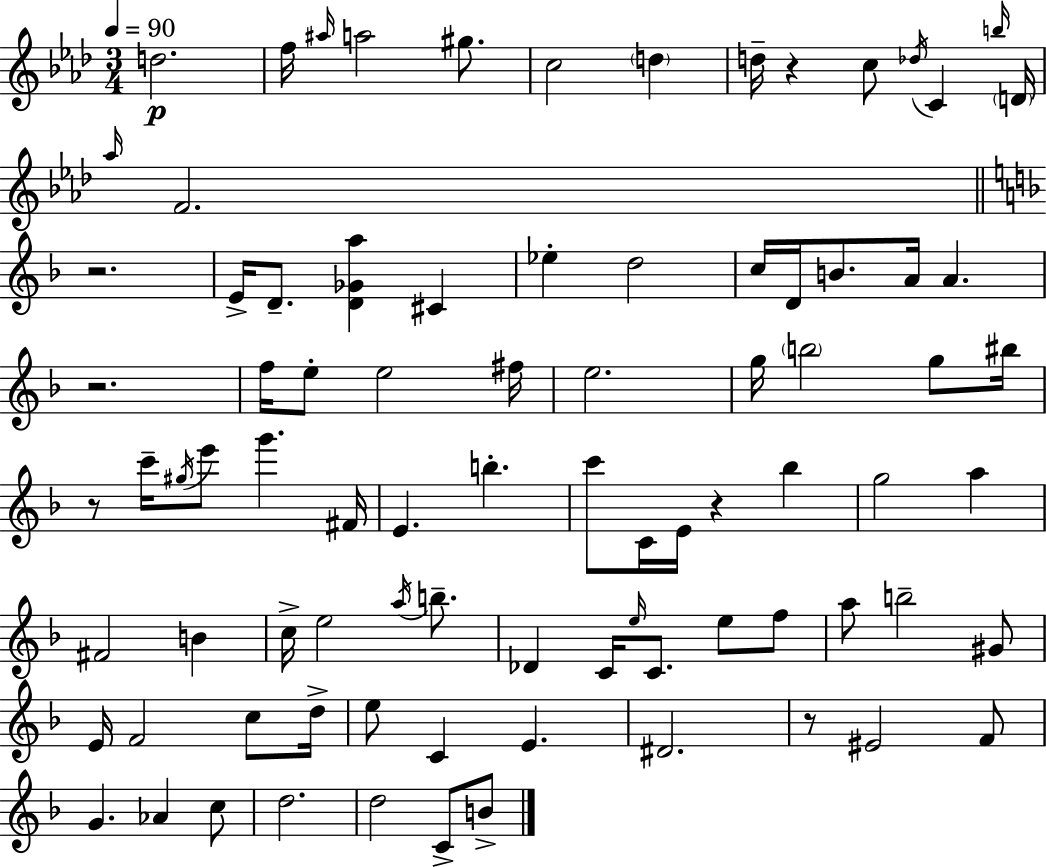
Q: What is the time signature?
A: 3/4